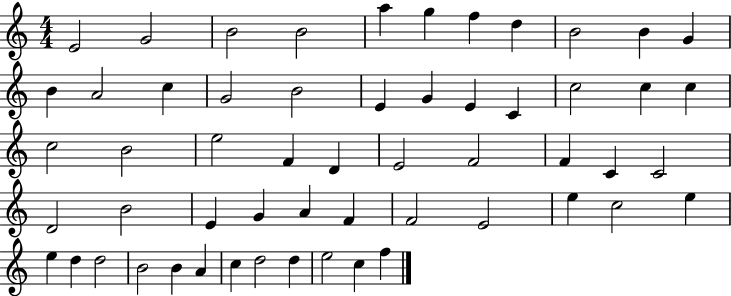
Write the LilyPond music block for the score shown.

{
  \clef treble
  \numericTimeSignature
  \time 4/4
  \key c \major
  e'2 g'2 | b'2 b'2 | a''4 g''4 f''4 d''4 | b'2 b'4 g'4 | \break b'4 a'2 c''4 | g'2 b'2 | e'4 g'4 e'4 c'4 | c''2 c''4 c''4 | \break c''2 b'2 | e''2 f'4 d'4 | e'2 f'2 | f'4 c'4 c'2 | \break d'2 b'2 | e'4 g'4 a'4 f'4 | f'2 e'2 | e''4 c''2 e''4 | \break e''4 d''4 d''2 | b'2 b'4 a'4 | c''4 d''2 d''4 | e''2 c''4 f''4 | \break \bar "|."
}